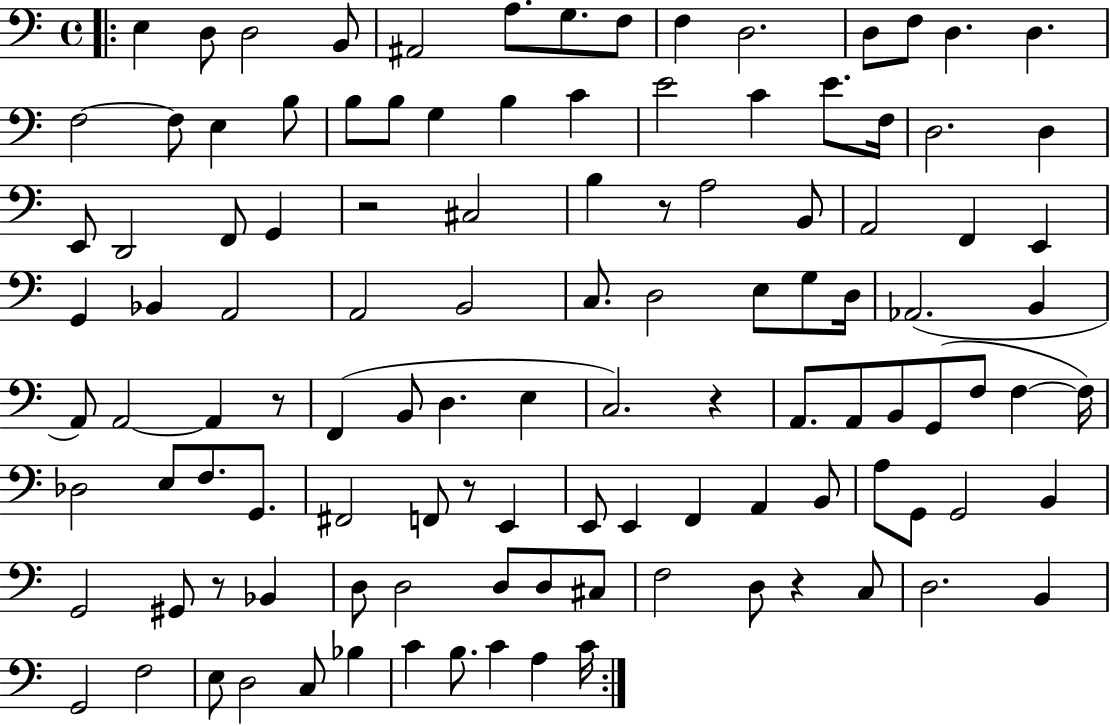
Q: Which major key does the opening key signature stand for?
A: C major